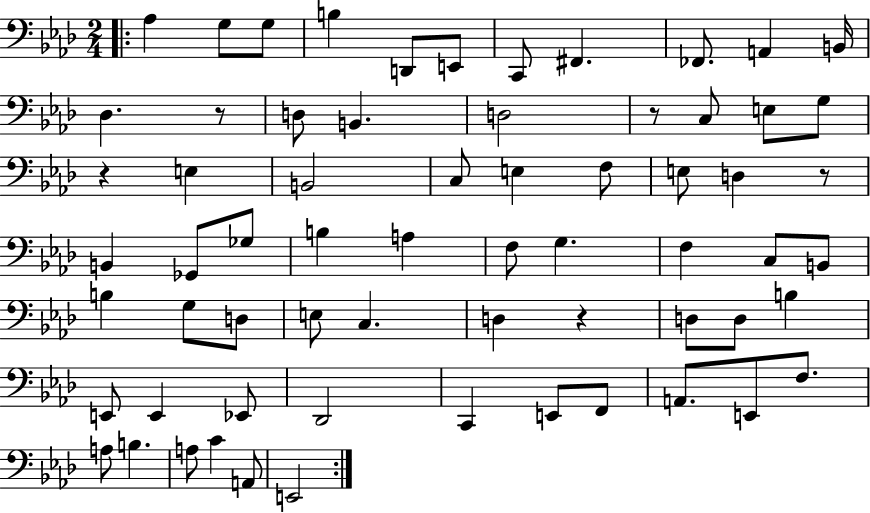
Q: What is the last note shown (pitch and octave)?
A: E2